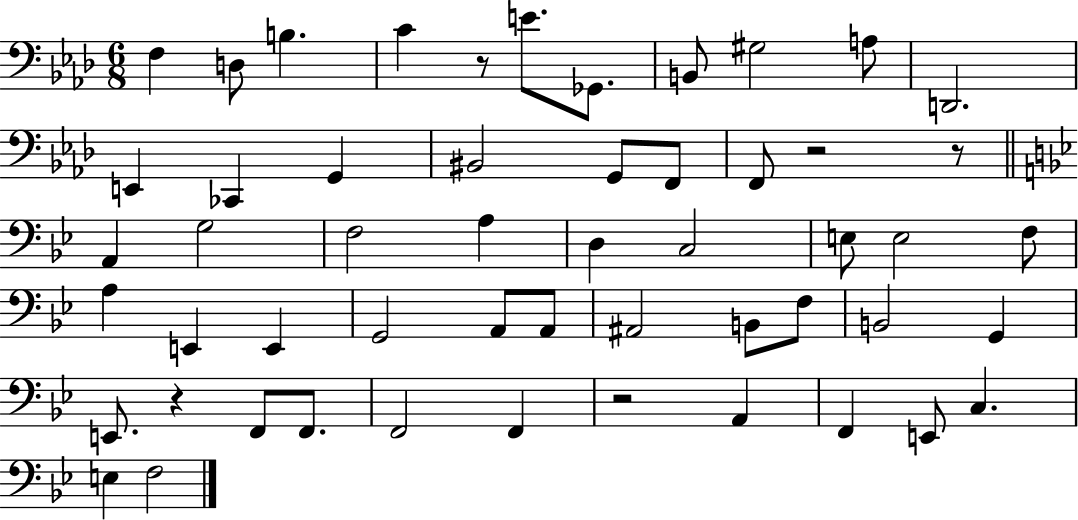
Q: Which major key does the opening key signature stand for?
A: Ab major